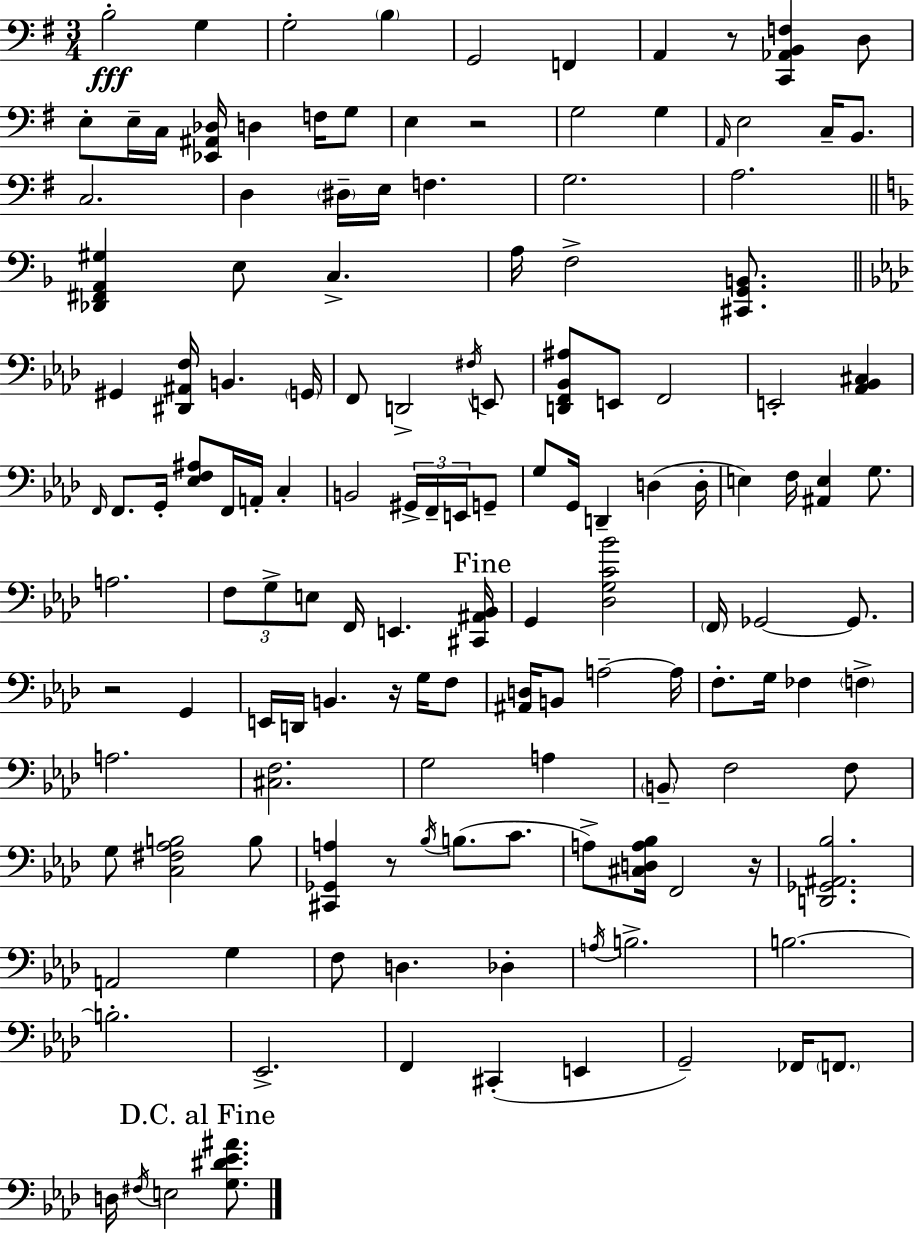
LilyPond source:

{
  \clef bass
  \numericTimeSignature
  \time 3/4
  \key g \major
  b2-.\fff g4 | g2-. \parenthesize b4 | g,2 f,4 | a,4 r8 <c, aes, b, f>4 d8 | \break e8-. e16-- c16 <ees, ais, des>16 d4 f16 g8 | e4 r2 | g2 g4 | \grace { a,16 } e2 c16-- b,8. | \break c2. | d4 \parenthesize dis16-- e16 f4. | g2. | a2. | \break \bar "||" \break \key f \major <des, fis, a, gis>4 e8 c4.-> | a16 f2-> <cis, g, b,>8. | \bar "||" \break \key aes \major gis,4 <dis, ais, f>16 b,4. \parenthesize g,16 | f,8 d,2-> \acciaccatura { fis16 } e,8 | <d, f, bes, ais>8 e,8 f,2 | e,2-. <aes, bes, cis>4 | \break \grace { f,16 } f,8. g,16-. <ees f ais>8 f,16 a,16-. c4-. | b,2 \tuplet 3/2 { gis,16-> f,16-- e,16 } g,8-- | g8 g,16 d,4-- d4( d16-. | e4) f16 <ais, e>4 g8. | \break a2. | \tuplet 3/2 { f8 g8-> e8 } f,16 e,4. <cis, ais, bes,>16 | \once \override Score.RehearsalMark.break-visibility = #begin-of-line-invisible \once \override Score.RehearsalMark.self-alignment-X = #RIGHT \mark "Fine" g,4 <des g c' bes'>2 | \parenthesize f,16 ges,2~ ges,8. | \break r2 g,4 | e,16 d,16 b,4. r16 g16 f8 | <ais, d>16 b,8 a2--~ a16 | f8.-. g16 fes4 \parenthesize f4-> | \break a2. | <cis f>2. | g2 a4 | \parenthesize b,8-- f2 f8 | \break g8 <c fis aes b>2 b8 | <cis, ges, a>4 r8 \acciaccatura { bes16 } b8.( c'8. | a8->) <cis d a bes>16 f,2 r16 | <d, ges, ais, bes>2. | \break a,2 g4 | f8 d4. des4-. | \acciaccatura { a16 } b2.-> | b2.~ | \break b2.-. | ees,2.-> | f,4 cis,4-.( e,4 | g,2--) fes,16 \parenthesize f,8. | \break d16 \acciaccatura { fis16 } e2 <g dis' ees' ais'>8. | \once \override Score.RehearsalMark.break-visibility = #begin-of-line-invisible \once \override Score.RehearsalMark.self-alignment-X = #RIGHT \mark "D.C. al Fine" \bar "|."
}